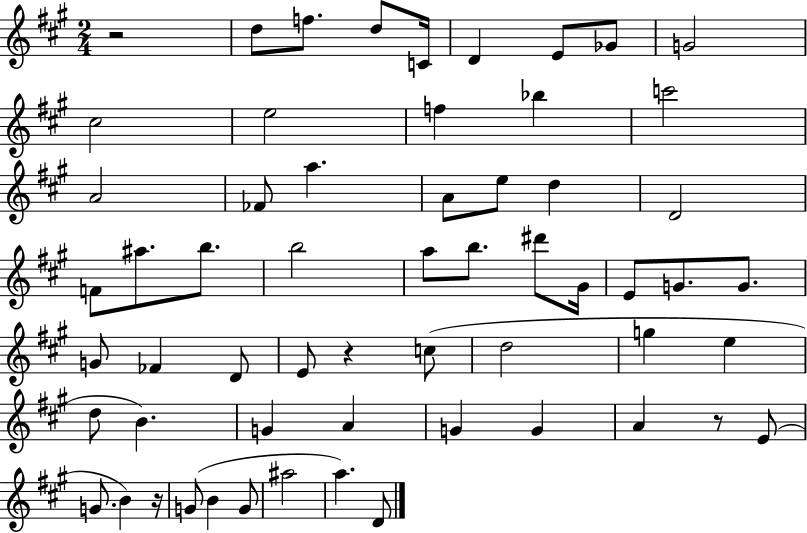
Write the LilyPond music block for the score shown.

{
  \clef treble
  \numericTimeSignature
  \time 2/4
  \key a \major
  r2 | d''8 f''8. d''8 c'16 | d'4 e'8 ges'8 | g'2 | \break cis''2 | e''2 | f''4 bes''4 | c'''2 | \break a'2 | fes'8 a''4. | a'8 e''8 d''4 | d'2 | \break f'8 ais''8. b''8. | b''2 | a''8 b''8. dis'''8 gis'16 | e'8 g'8. g'8. | \break g'8 fes'4 d'8 | e'8 r4 c''8( | d''2 | g''4 e''4 | \break d''8 b'4.) | g'4 a'4 | g'4 g'4 | a'4 r8 e'8( | \break g'8. b'4) r16 | g'8( b'4 g'8 | ais''2 | a''4.) d'8 | \break \bar "|."
}